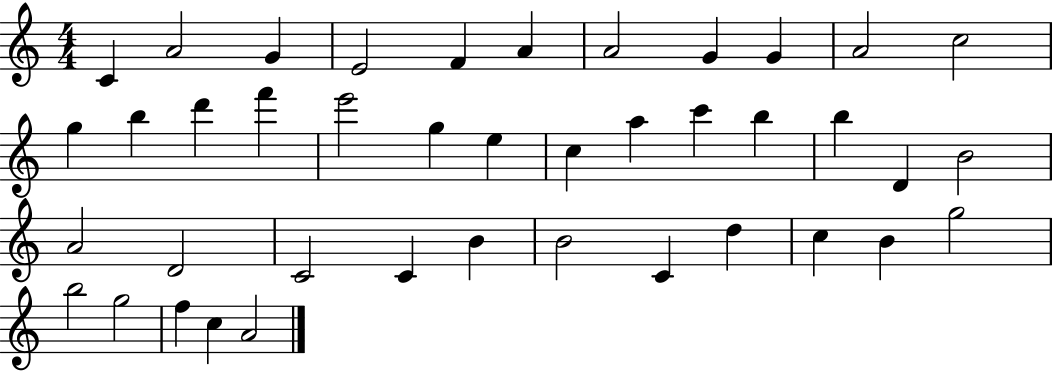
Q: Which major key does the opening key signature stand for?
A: C major